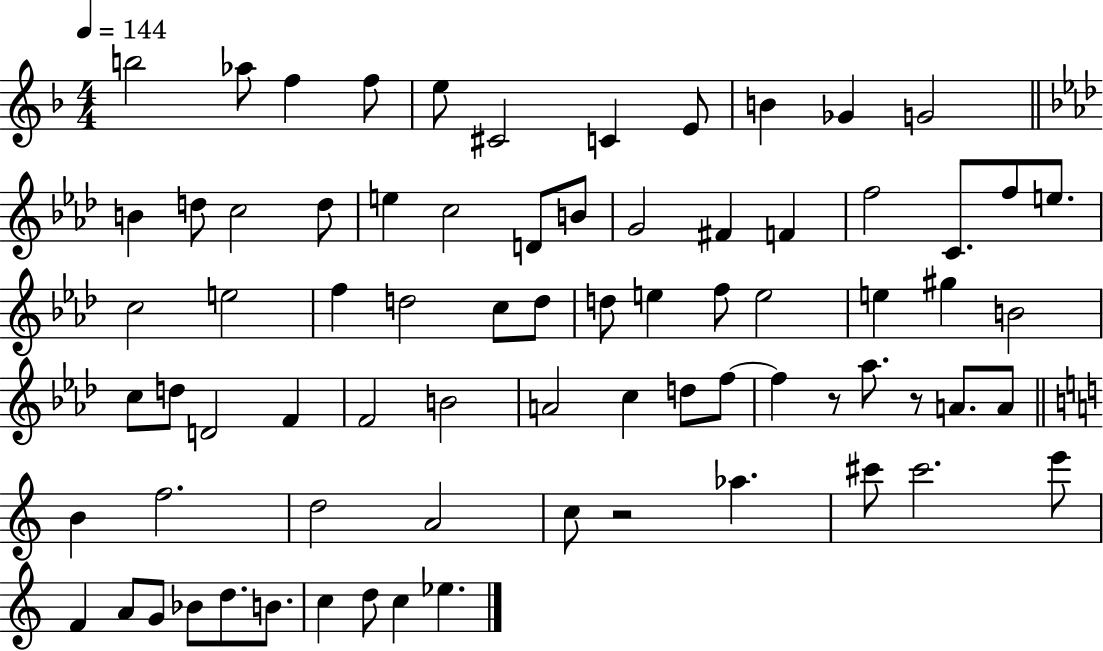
X:1
T:
M:4/4
L:1/8
Q:1/4=144
K:F
=b4 _a f2 f | e ^C4 =C2 E | =B2 _G2 =G4 ||
K:Ab
=B2 =d c4 =d | =e2 c4 =D =B | G4 ^F2 =F2 | f4 C3/2 f =e3/2 |
c4 =e4 | f2 =d4 c =d | =d =e2 f =e4 | =e2 ^g2 =B4 |
c =d =D4 F2 | F4 =B4 | =A4 c2 =d f- | f2 z a3/2 z =A3/2 =A ||
K:Am
B2 f6 | d4 A4 | c z4 _a3 | ^c' ^c'6 e' |
F2 A G _B d3/2 =B3/2 | c2 d c2 _e3 |]